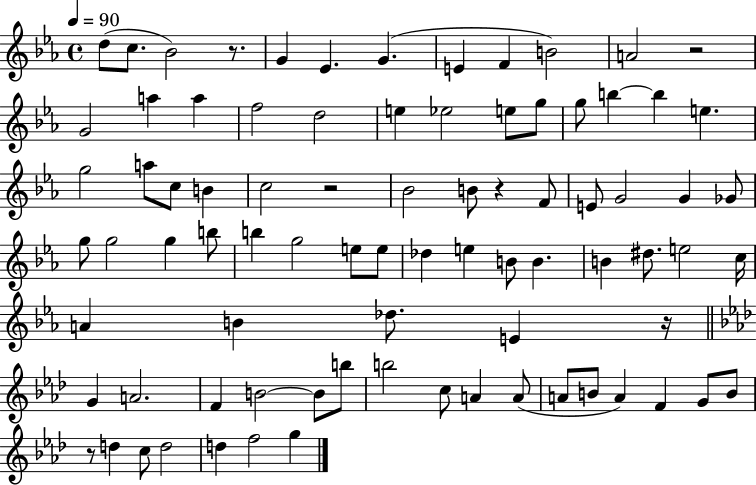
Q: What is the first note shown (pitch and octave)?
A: D5